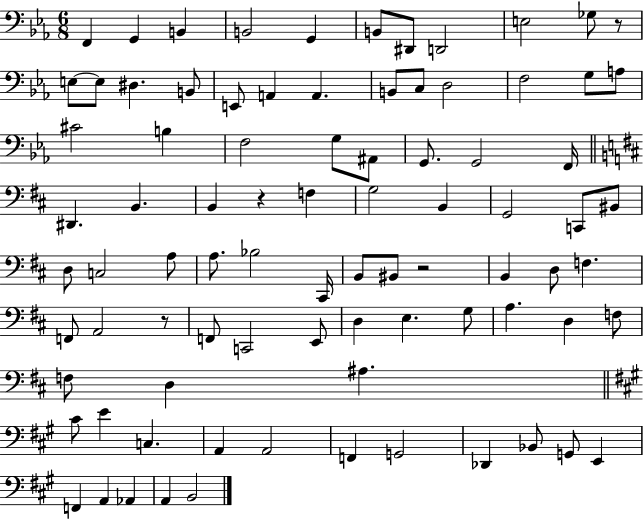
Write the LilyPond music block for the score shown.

{
  \clef bass
  \numericTimeSignature
  \time 6/8
  \key ees \major
  f,4 g,4 b,4 | b,2 g,4 | b,8 dis,8 d,2 | e2 ges8 r8 | \break e8~ e8 dis4. b,8 | e,8 a,4 a,4. | b,8 c8 d2 | f2 g8 a8 | \break cis'2 b4 | f2 g8 ais,8 | g,8. g,2 f,16 | \bar "||" \break \key d \major dis,4. b,4. | b,4 r4 f4 | g2 b,4 | g,2 c,8 bis,8 | \break d8 c2 a8 | a8. bes2 cis,16 | b,8 bis,8 r2 | b,4 d8 f4. | \break f,8 a,2 r8 | f,8 c,2 e,8 | d4 e4. g8 | a4. d4 f8 | \break f8 d4 ais4. | \bar "||" \break \key a \major cis'8 e'4 c4. | a,4 a,2 | f,4 g,2 | des,4 bes,8 g,8 e,4 | \break f,4 a,4 aes,4 | a,4 b,2 | \bar "|."
}